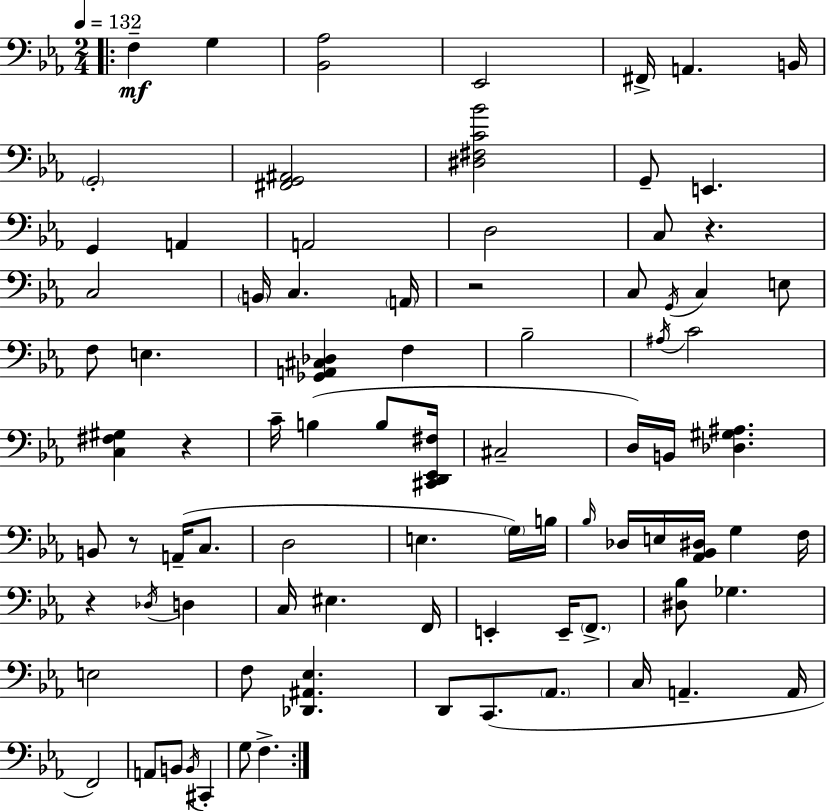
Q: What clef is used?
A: bass